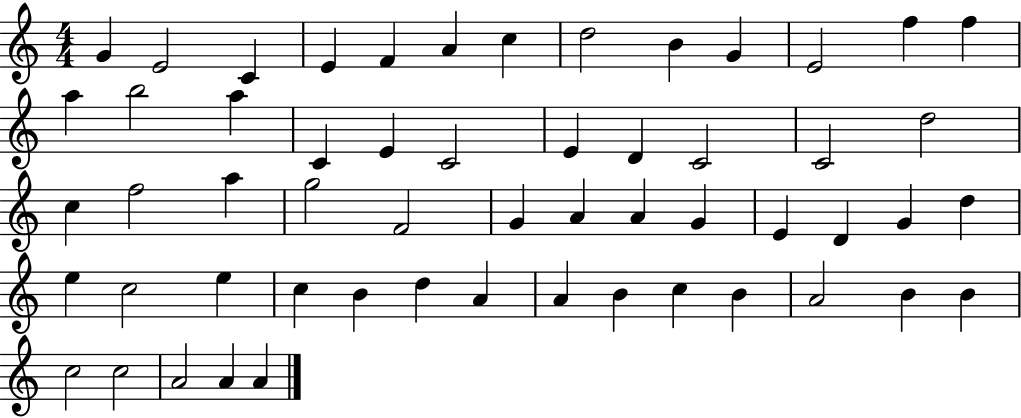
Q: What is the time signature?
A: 4/4